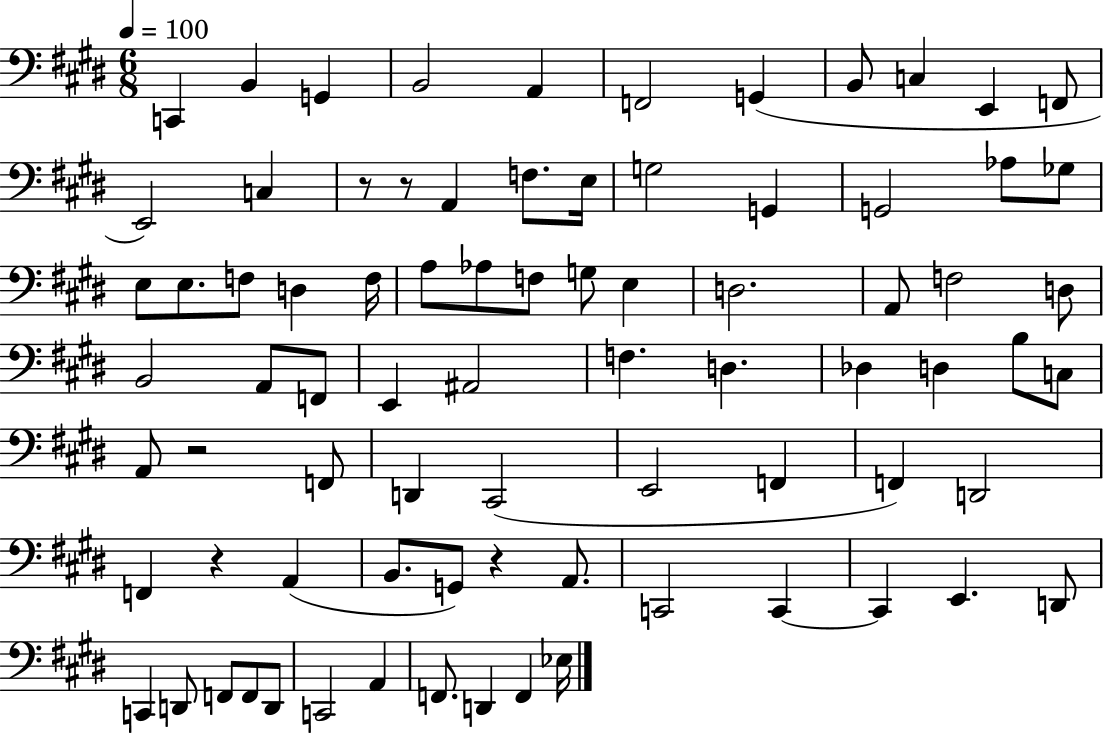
{
  \clef bass
  \numericTimeSignature
  \time 6/8
  \key e \major
  \tempo 4 = 100
  c,4 b,4 g,4 | b,2 a,4 | f,2 g,4( | b,8 c4 e,4 f,8 | \break e,2) c4 | r8 r8 a,4 f8. e16 | g2 g,4 | g,2 aes8 ges8 | \break e8 e8. f8 d4 f16 | a8 aes8 f8 g8 e4 | d2. | a,8 f2 d8 | \break b,2 a,8 f,8 | e,4 ais,2 | f4. d4. | des4 d4 b8 c8 | \break a,8 r2 f,8 | d,4 cis,2( | e,2 f,4 | f,4) d,2 | \break f,4 r4 a,4( | b,8. g,8) r4 a,8. | c,2 c,4~ | c,4 e,4. d,8 | \break c,4 d,8 f,8 f,8 d,8 | c,2 a,4 | f,8. d,4 f,4 ees16 | \bar "|."
}